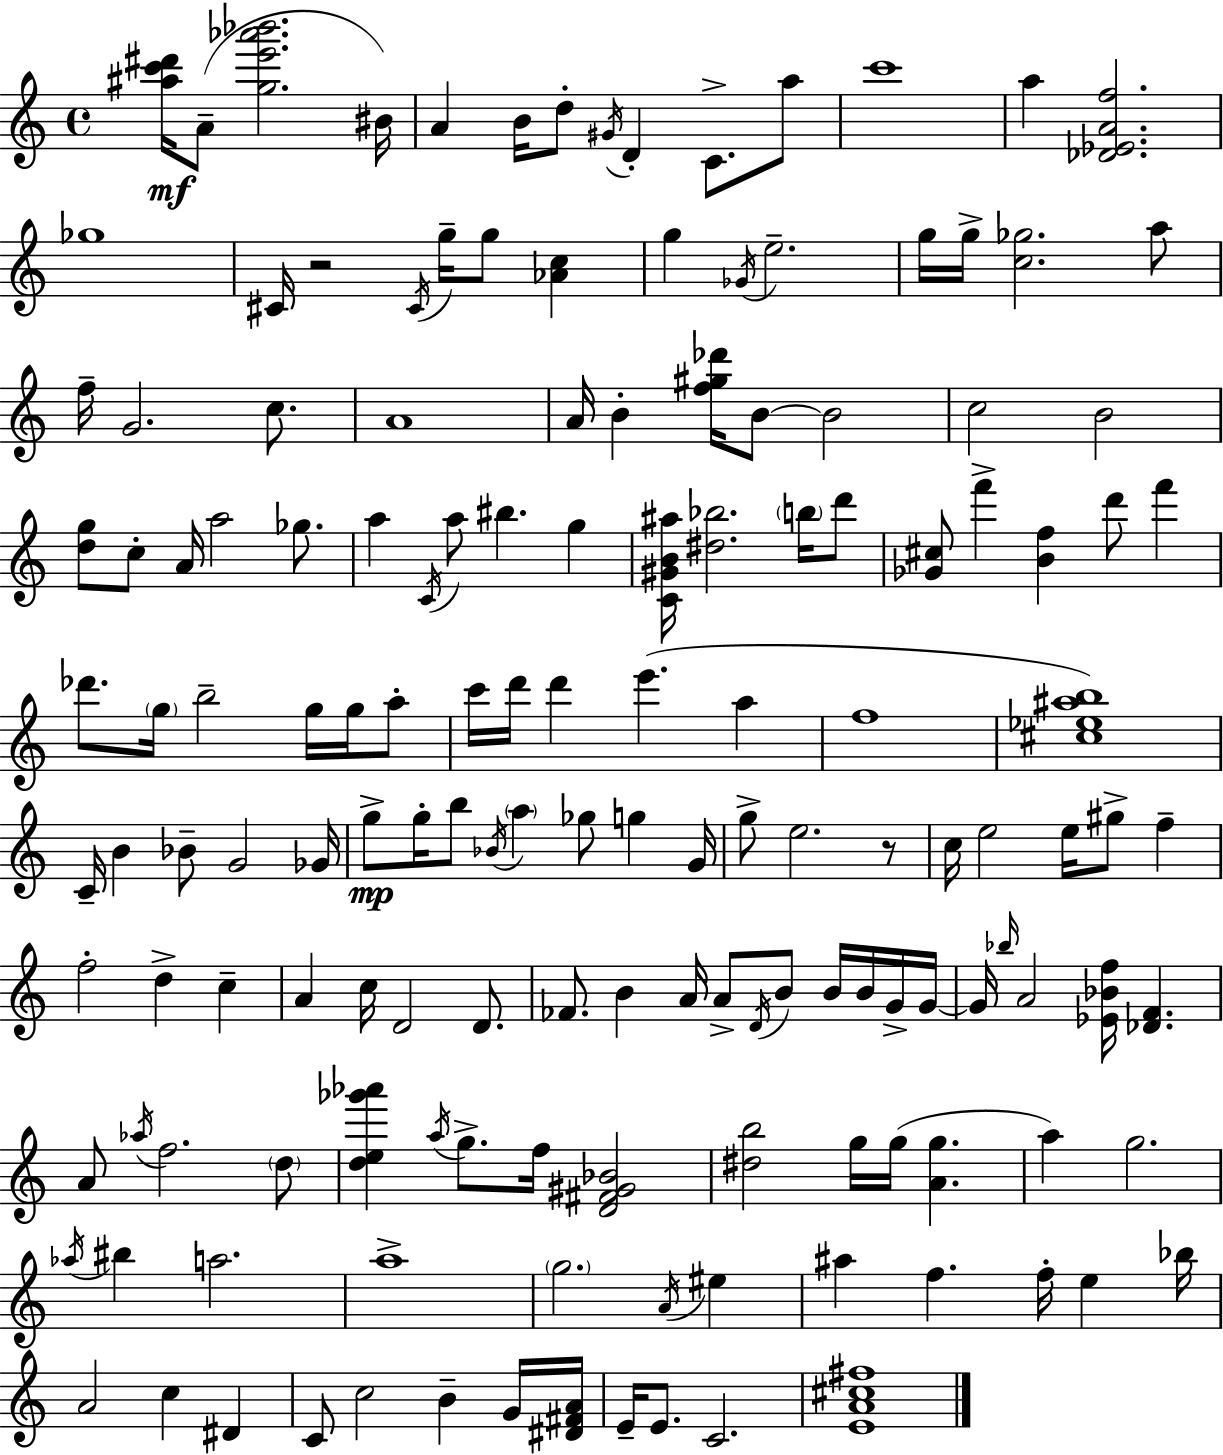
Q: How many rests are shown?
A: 2